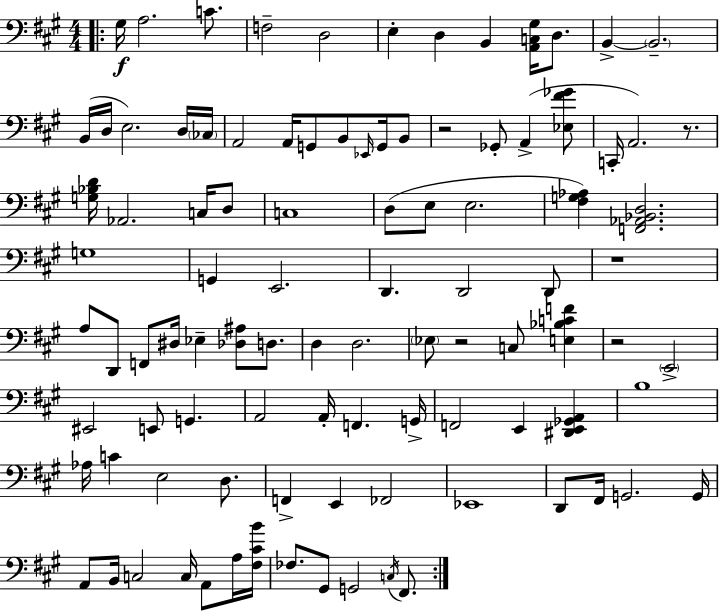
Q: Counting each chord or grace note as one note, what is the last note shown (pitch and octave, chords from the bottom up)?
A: F#2